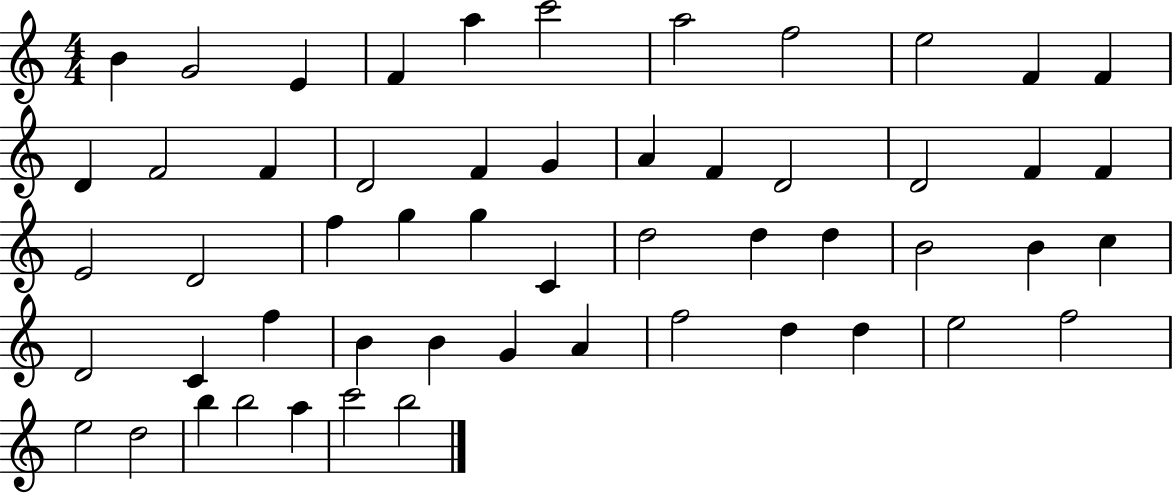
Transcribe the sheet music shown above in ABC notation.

X:1
T:
M:4/4
L:1/8
K:C
B2 G4 E2 | F2 a2 c'4 | a4 f4 | e4 F2 F2 |
D2 F4 F2 | D4 F2 G2 | A2 F2 D4 | D4 F2 F2 |
E4 D4 | f2 g2 g2 C2 | d4 d2 d2 | B4 B2 c2 |
D4 C2 f2 | B2 B2 G2 A2 | f4 d2 d2 | e4 f4 |
e4 d4 | b2 b4 a2 | c'4 b4 |]